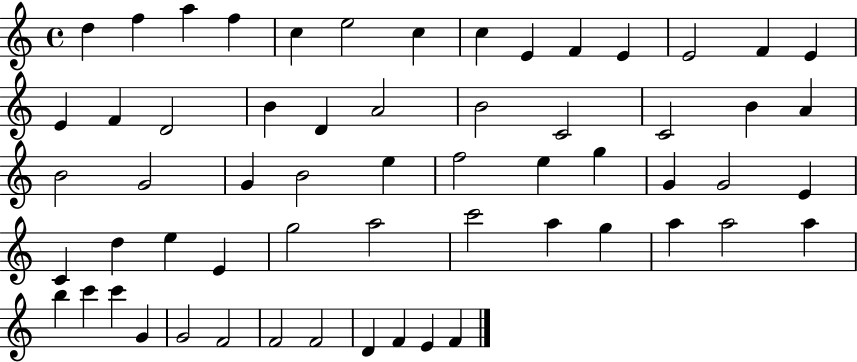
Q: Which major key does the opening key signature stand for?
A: C major